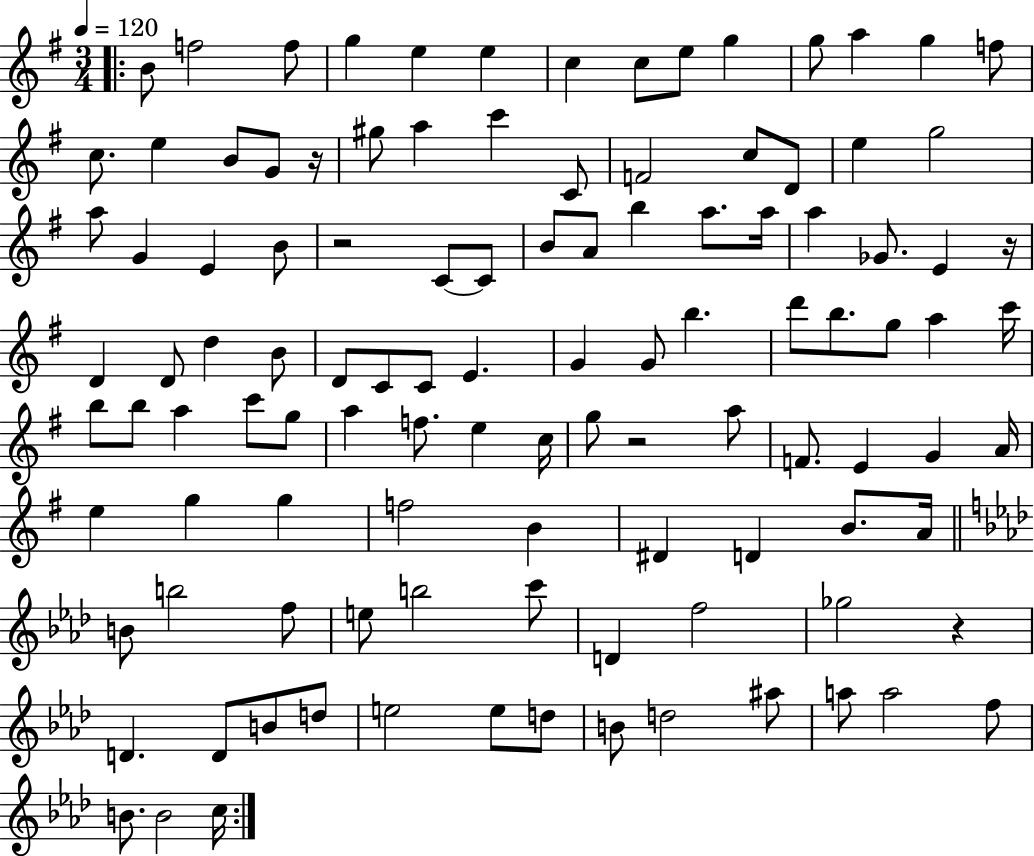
B4/e F5/h F5/e G5/q E5/q E5/q C5/q C5/e E5/e G5/q G5/e A5/q G5/q F5/e C5/e. E5/q B4/e G4/e R/s G#5/e A5/q C6/q C4/e F4/h C5/e D4/e E5/q G5/h A5/e G4/q E4/q B4/e R/h C4/e C4/e B4/e A4/e B5/q A5/e. A5/s A5/q Gb4/e. E4/q R/s D4/q D4/e D5/q B4/e D4/e C4/e C4/e E4/q. G4/q G4/e B5/q. D6/e B5/e. G5/e A5/q C6/s B5/e B5/e A5/q C6/e G5/e A5/q F5/e. E5/q C5/s G5/e R/h A5/e F4/e. E4/q G4/q A4/s E5/q G5/q G5/q F5/h B4/q D#4/q D4/q B4/e. A4/s B4/e B5/h F5/e E5/e B5/h C6/e D4/q F5/h Gb5/h R/q D4/q. D4/e B4/e D5/e E5/h E5/e D5/e B4/e D5/h A#5/e A5/e A5/h F5/e B4/e. B4/h C5/s